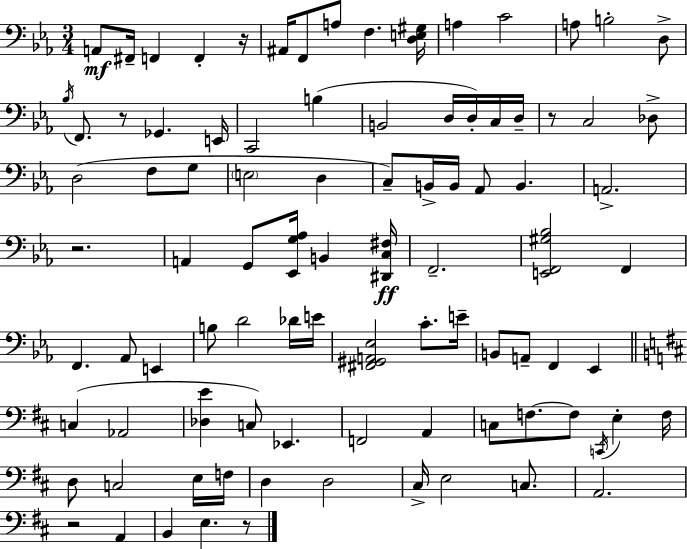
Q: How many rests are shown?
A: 6